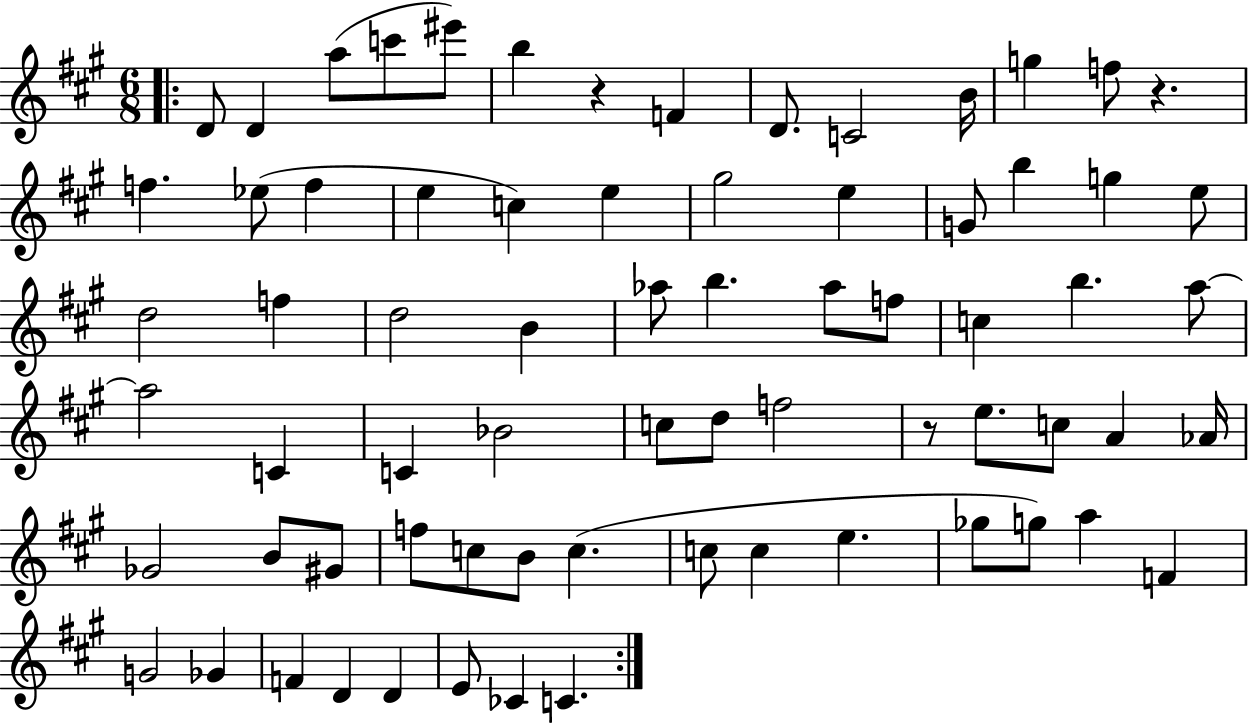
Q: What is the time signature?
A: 6/8